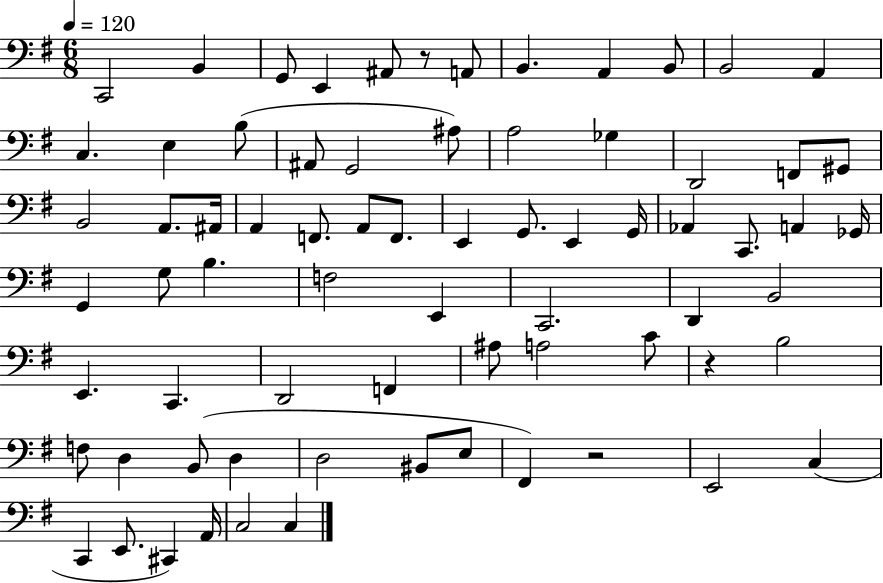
X:1
T:
M:6/8
L:1/8
Q:1/4=120
K:G clef=bass
C,,4 B,,2 | G,, E,,2 ^A,, z =A,, | B,,3 A,,2 B,, | B,,4 A,,2 |
C,3 E,2 (B, | ^A,, G,,4 ^A,) | A,4 _G,2 | D,,4 =F,, ^G,, |
B,,4 A,,3/2 ^A,,/2 | A,,2 =F,,3/2 A,, =F,,3/2 | E,,2 G,,3/2 E,,2 G,,/2 | _A,,2 C,,3/2 =A,,2 _G,,/2 |
G,,2 G, B,3 | =F,4 E,,2 | C,,6 | D,,2 B,,4 |
E,,3 C,,3 | D,,4 =F,,2 | ^A, =A,4 C | z2 B,4 |
=F, D,2 (B,, D,2 | D,4 ^B,, E, | F,,2) z4 | E,,4 (C,2 |
C,,2 E,,3/2 ^C,,2) A,,/2 | C,4 C,2 |]